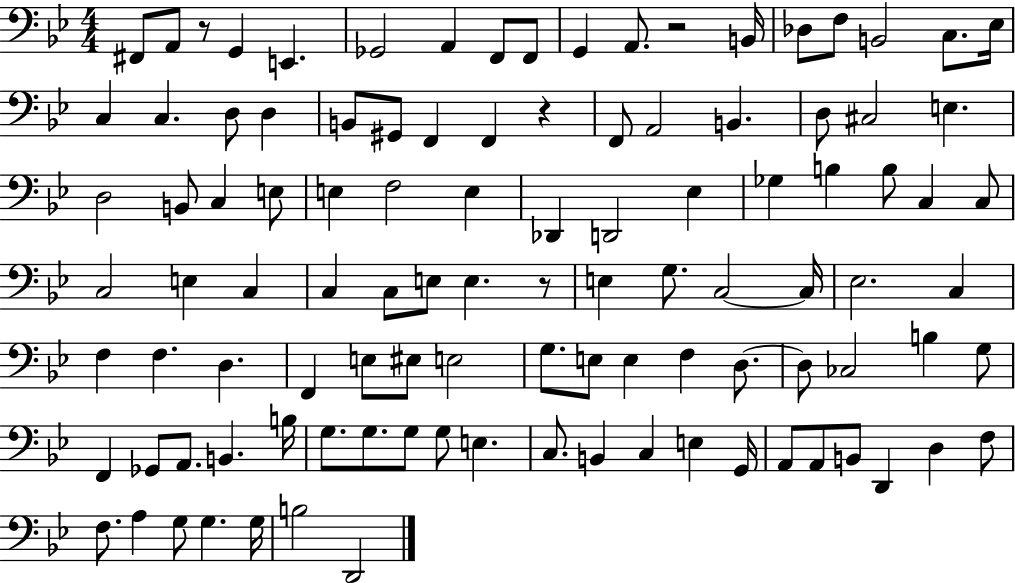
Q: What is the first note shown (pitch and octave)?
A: F#2